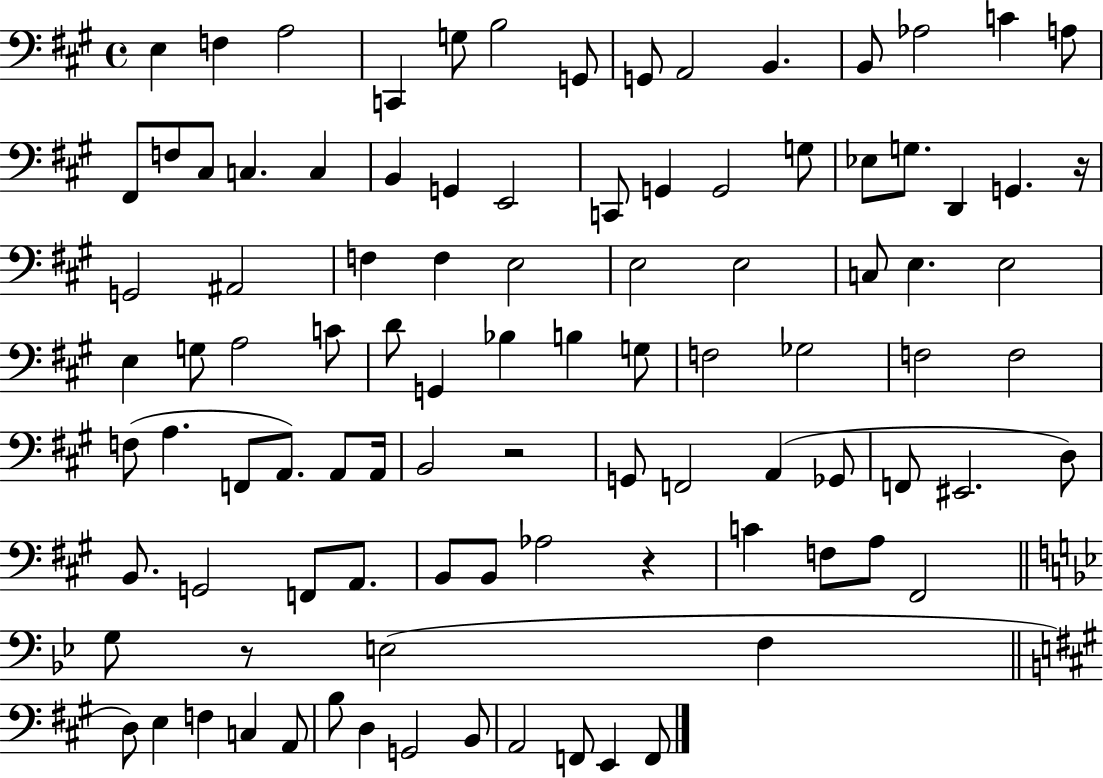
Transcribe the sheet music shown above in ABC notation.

X:1
T:
M:C
L:1/8
K:A clef=bass
E,2 =F,2 A,4 | =C,,2 =G, B,4 =G,, | =G,, A,,4 B,,3 | B,, _A,4 =C2 =A, |
F,, =F, C, =C,3 =C,2 | B,,2 =G,,2 E,,4 | =C,, =G,,2 =G,,4 =G, | _E, =G,3/2 D,,2 =G,,3 z/2 |
=G,,4 ^A,,4 | =F,2 =F,2 E,4 | E,4 E,4 | =C, E,3 E,4 |
E,2 =G, A,4 =C | D =G,,2 _B,2 =B,2 =G, | =F,4 _G,4 | =F,4 =F,4 |
(=F, A,3 =F,, A,,3/2) A,, A,,/2 | B,,4 z4 | =G,, =F,,4 (A,,2 _G,, | =F,, ^E,,6 D,) |
B,,3/2 =G,,4 =F,, A,,3/2 | B,, B,, _A,4 z2 | =C2 =F, A, ^F,,4 ||
K:Bb clef=bass
G, z (=E,4 F,2 ||
K:A clef=bass
D,) E,2 =F,2 =C,2 A,, | B, D,2 =G,,4 B,, | A,,4 =F,, E,,2 =F,, |]